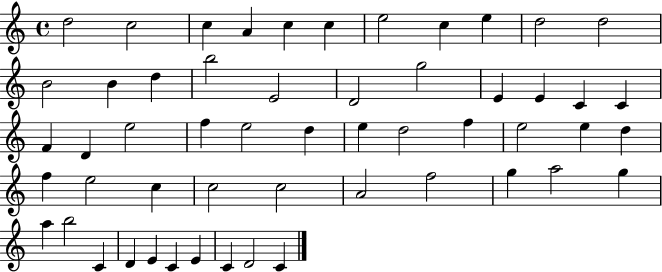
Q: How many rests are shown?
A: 0